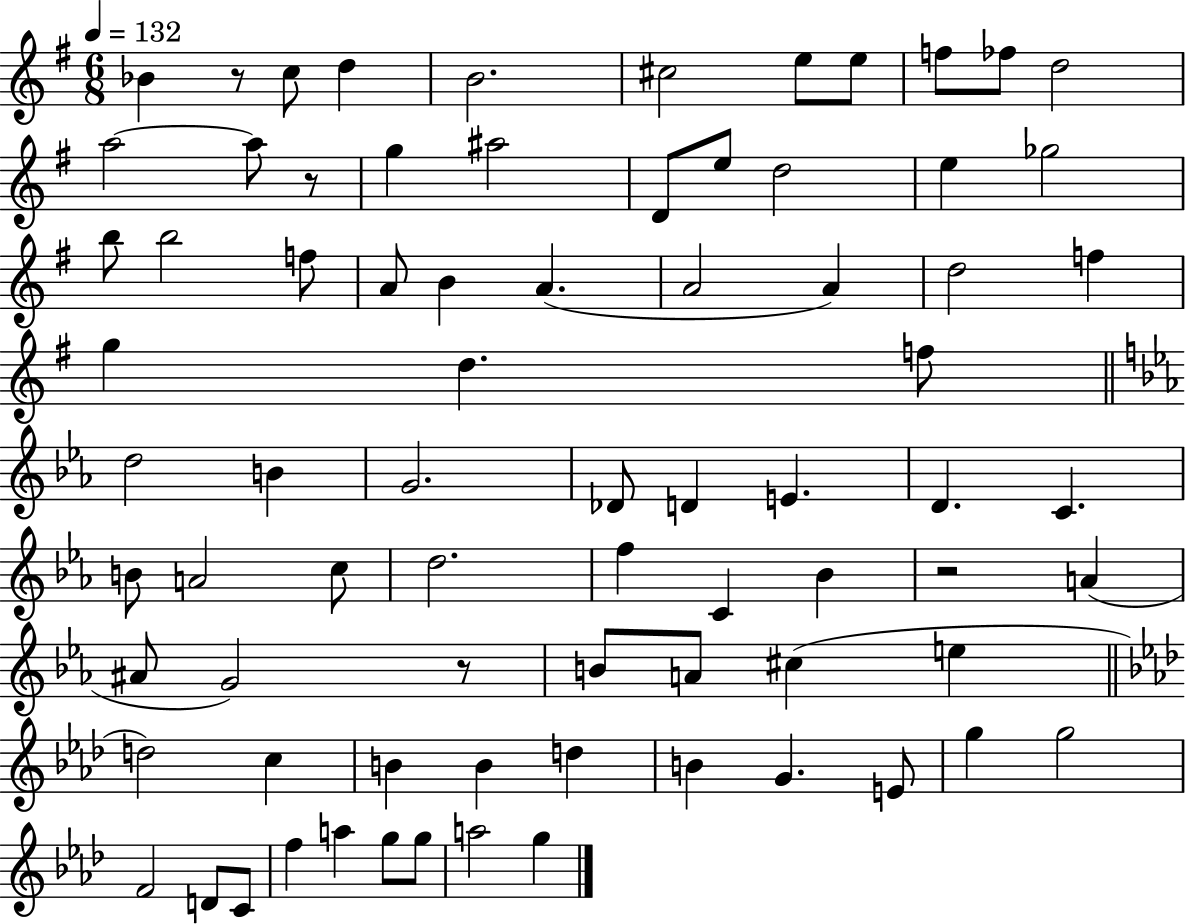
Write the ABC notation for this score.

X:1
T:
M:6/8
L:1/8
Q:1/4=132
K:G
_B2 z c d2 | B6 | ^c4 e e | =f _f d4 |
a4- a z | g2 ^a4 | D e d4 | e2 _g4 |
b b4 =f | A B2 (A3 | A4 A2) | d4 =f2 |
g2 d3 =f ||
K:Eb
d4 =B2 | G6 | _D =D2 =E3 | D3 C3 |
=B =A4 c | d6 | f2 C2 B2 | z4 (=A2 |
^A G4) z | =B =A (^c2 =e2 ||
K:Ab
=d4) c2 | =B2 =B2 =d2 | =B2 G3 =E | g2 g4 |
F4 =D C | f2 =a2 g g | =a4 g2 |]